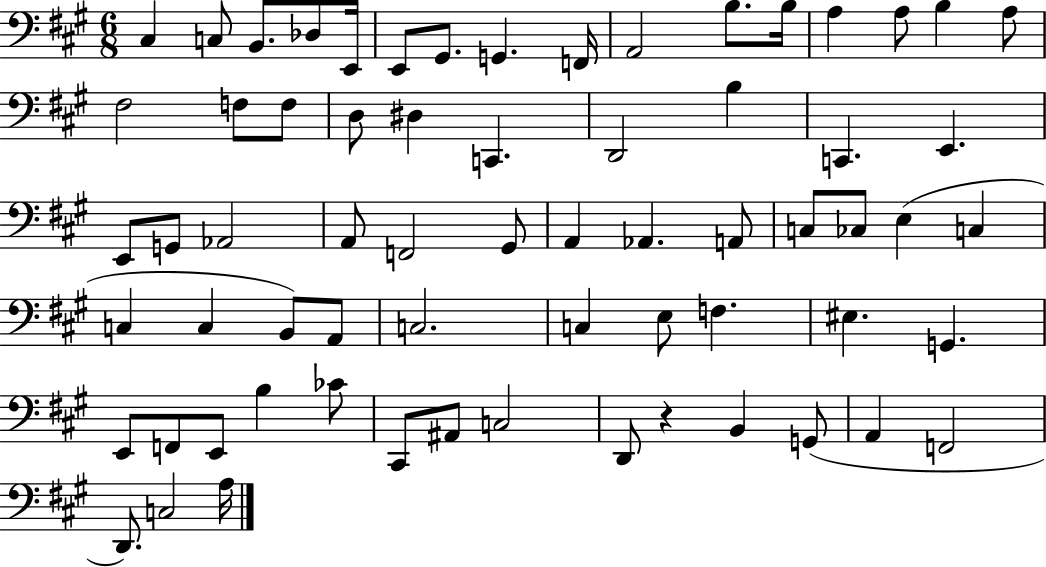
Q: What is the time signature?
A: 6/8